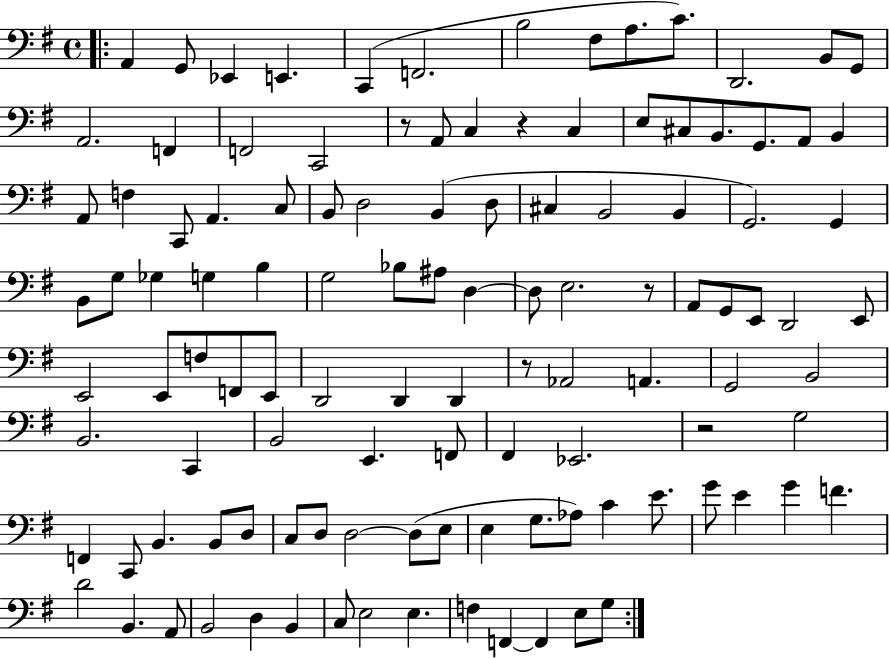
{
  \clef bass
  \time 4/4
  \defaultTimeSignature
  \key g \major
  \repeat volta 2 { \bar ".|:" a,4 g,8 ees,4 e,4. | c,4( f,2. | b2 fis8 a8. c'8.) | d,2. b,8 g,8 | \break a,2. f,4 | f,2 c,2 | r8 a,8 c4 r4 c4 | e8 cis8 b,8. g,8. a,8 b,4 | \break a,8 f4 c,8 a,4. c8 | b,8 d2 b,4( d8 | cis4 b,2 b,4 | g,2.) g,4 | \break b,8 g8 ges4 g4 b4 | g2 bes8 ais8 d4~ | d8 e2. r8 | a,8 g,8 e,8 d,2 e,8 | \break e,2 e,8 f8 f,8 e,8 | d,2 d,4 d,4 | r8 aes,2 a,4. | g,2 b,2 | \break b,2. c,4 | b,2 e,4. f,8 | fis,4 ees,2. | r2 g2 | \break f,4 c,8 b,4. b,8 d8 | c8 d8 d2~ d8( e8 | e4 g8. aes8) c'4 e'8. | g'8 e'4 g'4 f'4. | \break d'2 b,4. a,8 | b,2 d4 b,4 | c8 e2 e4. | f4 f,4~ f,4 e8 g8 | \break }
}